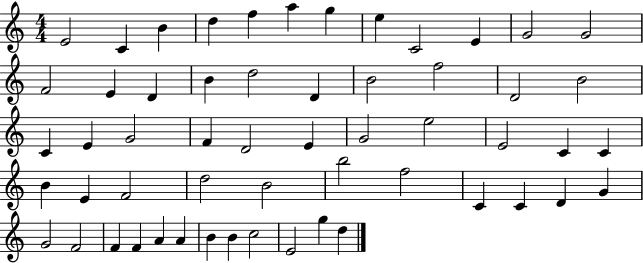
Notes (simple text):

E4/h C4/q B4/q D5/q F5/q A5/q G5/q E5/q C4/h E4/q G4/h G4/h F4/h E4/q D4/q B4/q D5/h D4/q B4/h F5/h D4/h B4/h C4/q E4/q G4/h F4/q D4/h E4/q G4/h E5/h E4/h C4/q C4/q B4/q E4/q F4/h D5/h B4/h B5/h F5/h C4/q C4/q D4/q G4/q G4/h F4/h F4/q F4/q A4/q A4/q B4/q B4/q C5/h E4/h G5/q D5/q